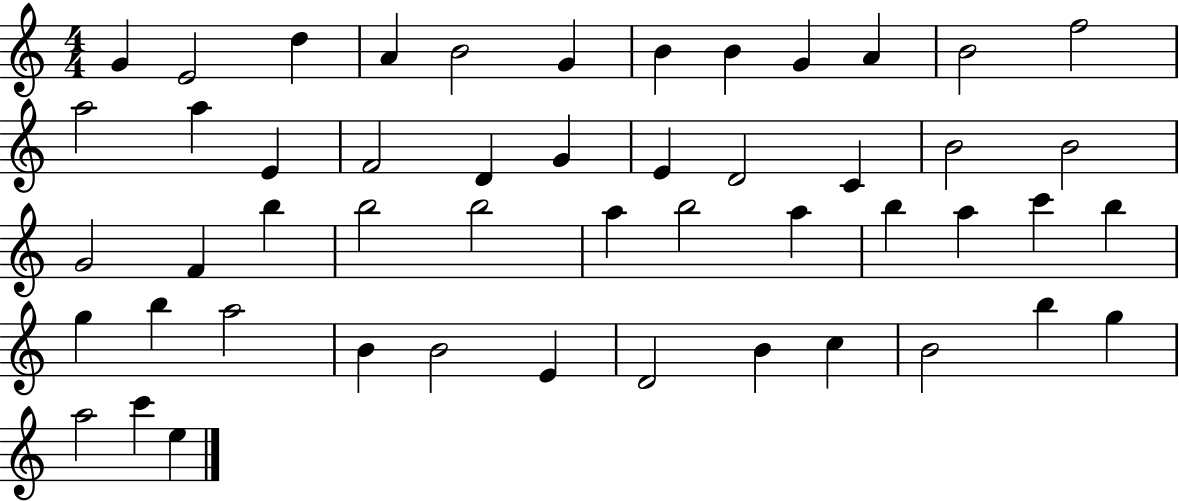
G4/q E4/h D5/q A4/q B4/h G4/q B4/q B4/q G4/q A4/q B4/h F5/h A5/h A5/q E4/q F4/h D4/q G4/q E4/q D4/h C4/q B4/h B4/h G4/h F4/q B5/q B5/h B5/h A5/q B5/h A5/q B5/q A5/q C6/q B5/q G5/q B5/q A5/h B4/q B4/h E4/q D4/h B4/q C5/q B4/h B5/q G5/q A5/h C6/q E5/q